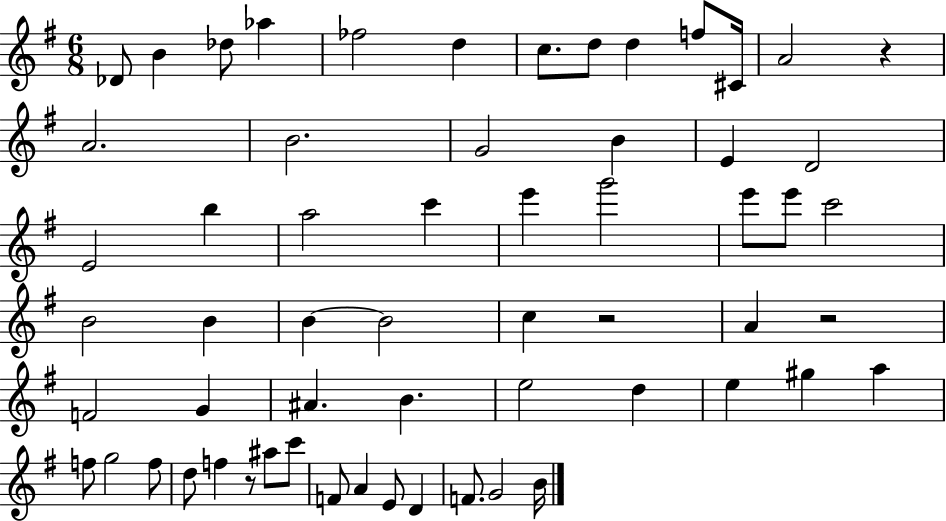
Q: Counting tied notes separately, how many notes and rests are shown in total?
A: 60